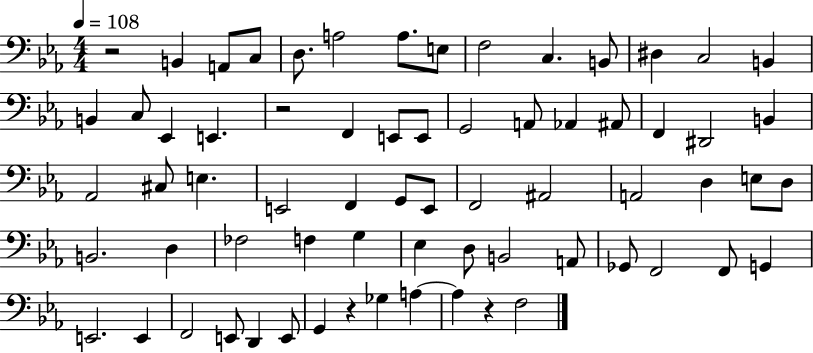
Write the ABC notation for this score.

X:1
T:
M:4/4
L:1/8
Q:1/4=108
K:Eb clef=bass
z4 =B,,2 =A,, C, | D,3/2 =A,4 =A,3/2 =E, | F,4 C,3 =B,, | ^D,2 C,4 =B,,2 |
=B,,2 C, E,,2 =E,,3 | z4 F,,2 =E,, =E,, | G,,4 =A,, _A,,2 ^A,, | F,,2 ^D,,4 =B,,2 |
A,,4 ^C, =E,3 | =E,,4 F,,2 G,, =E,, | F,,4 ^A,,4 | =A,,4 D,2 =E, D, |
=B,,6 D,2 | _F,4 =F,2 G,2 | E,2 D, =B,,4 =A,, | _G,, F,,4 F,, =G,,2 |
=E,,6 =E,,2 | F,,4 =E,, D,,2 =E,, | G,,2 z2 _G,2 =A,2- | =A,2 z2 F,4 |]